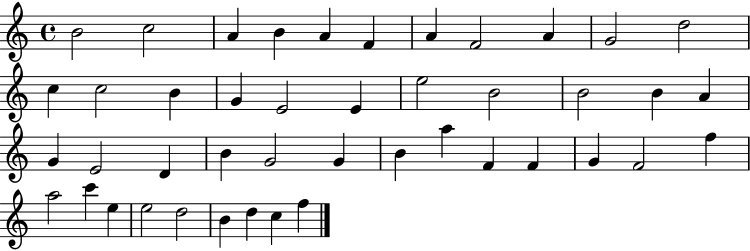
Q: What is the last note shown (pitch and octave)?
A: F5